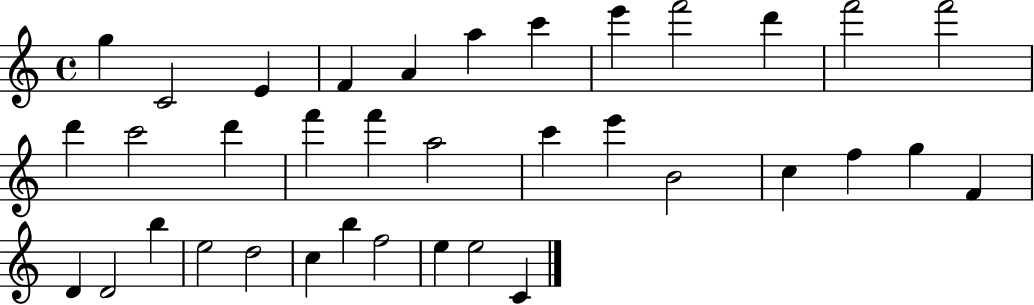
G5/q C4/h E4/q F4/q A4/q A5/q C6/q E6/q F6/h D6/q F6/h F6/h D6/q C6/h D6/q F6/q F6/q A5/h C6/q E6/q B4/h C5/q F5/q G5/q F4/q D4/q D4/h B5/q E5/h D5/h C5/q B5/q F5/h E5/q E5/h C4/q